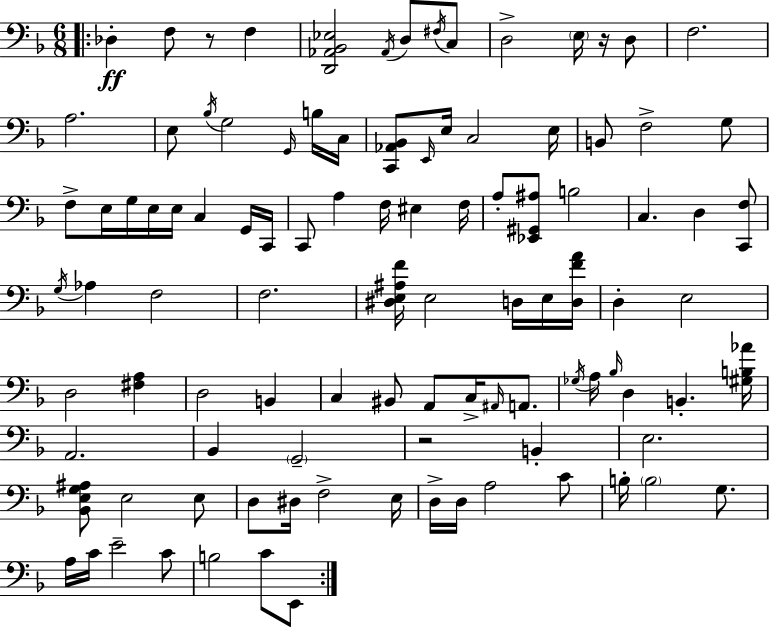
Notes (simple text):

Db3/q F3/e R/e F3/q [D2,Ab2,Bb2,Eb3]/h {Ab2/s} D3/e {F#3/s} C3/e D3/h E3/s R/s D3/e F3/h. A3/h. E3/e {Bb3/s} G3/h {G2/s} B3/s C3/s [C2,Ab2,Bb2]/e {E2/s} E3/s C3/h E3/s B2/e F3/h G3/e F3/e E3/s G3/s E3/s E3/s C3/q G2/s C2/s C2/e A3/q F3/s E#3/q F3/s A3/e [Eb2,G#2,A#3]/e B3/h C3/q. D3/q [C2,F3]/e {G3/s} Ab3/q F3/h F3/h. [D#3,E3,A#3,F4]/s E3/h D3/s E3/s [D3,F4,A4]/s D3/q E3/h D3/h [F#3,A3]/q D3/h B2/q C3/q B#2/e A2/e C3/s {A#2/s} A2/e. {Gb3/s} A3/s {Bb3/s} D3/q B2/q. [G#3,B3,Ab4]/s A2/h. Bb2/q G2/h R/h B2/q E3/h. [Bb2,E3,G3,A#3]/e E3/h E3/e D3/e D#3/s F3/h E3/s D3/s D3/s A3/h C4/e B3/s B3/h G3/e. A3/s C4/s E4/h C4/e B3/h C4/e E2/e